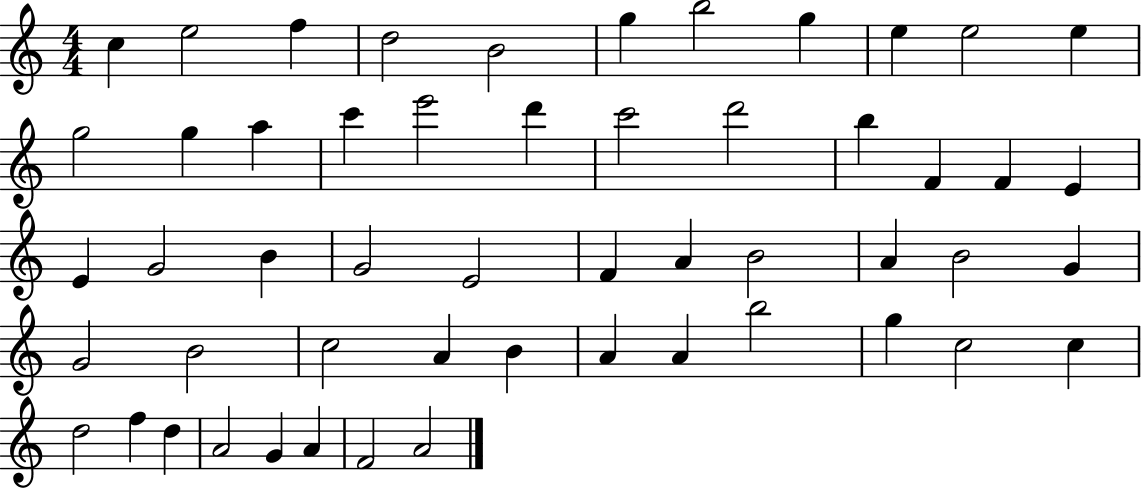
{
  \clef treble
  \numericTimeSignature
  \time 4/4
  \key c \major
  c''4 e''2 f''4 | d''2 b'2 | g''4 b''2 g''4 | e''4 e''2 e''4 | \break g''2 g''4 a''4 | c'''4 e'''2 d'''4 | c'''2 d'''2 | b''4 f'4 f'4 e'4 | \break e'4 g'2 b'4 | g'2 e'2 | f'4 a'4 b'2 | a'4 b'2 g'4 | \break g'2 b'2 | c''2 a'4 b'4 | a'4 a'4 b''2 | g''4 c''2 c''4 | \break d''2 f''4 d''4 | a'2 g'4 a'4 | f'2 a'2 | \bar "|."
}